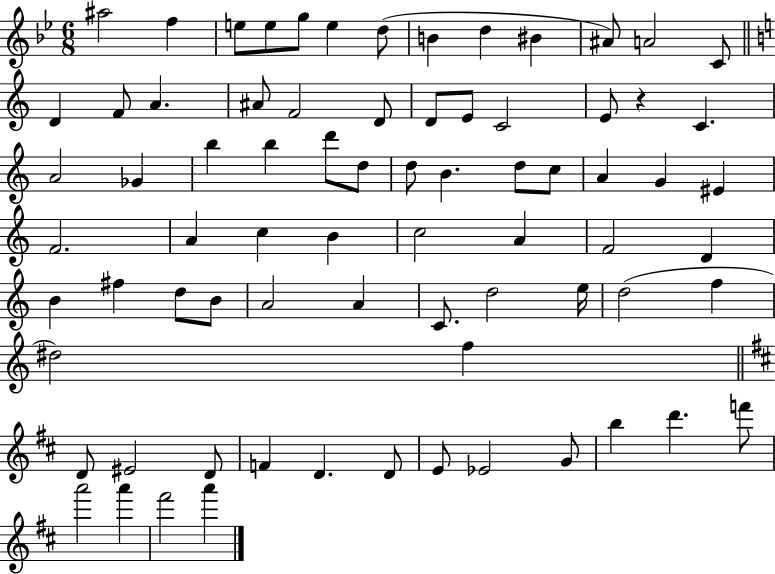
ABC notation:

X:1
T:
M:6/8
L:1/8
K:Bb
^a4 f2 | =e =e g =e2 (d | =B2 d2 ^B2 | ^A) =A4 C ||
K:C
D2 F A3 | ^A F4 D | D E C4 | E z2 C3 |
A4 _G2 | b2 b2 d' d | d B3 d c | A2 G2 ^E2 |
F6 | A2 c2 B2 | c4 A2 | F4 D2 |
B2 ^f2 d B | A4 A2 | C3/2 d4 e/2 | (d4 f2 |
^d4) f2 ||
K:Bm
D ^E4 D | =F2 D3 D | E _E4 G | b2 d'3 =f' |
a'4 a'2 | f'4 a'2 |]